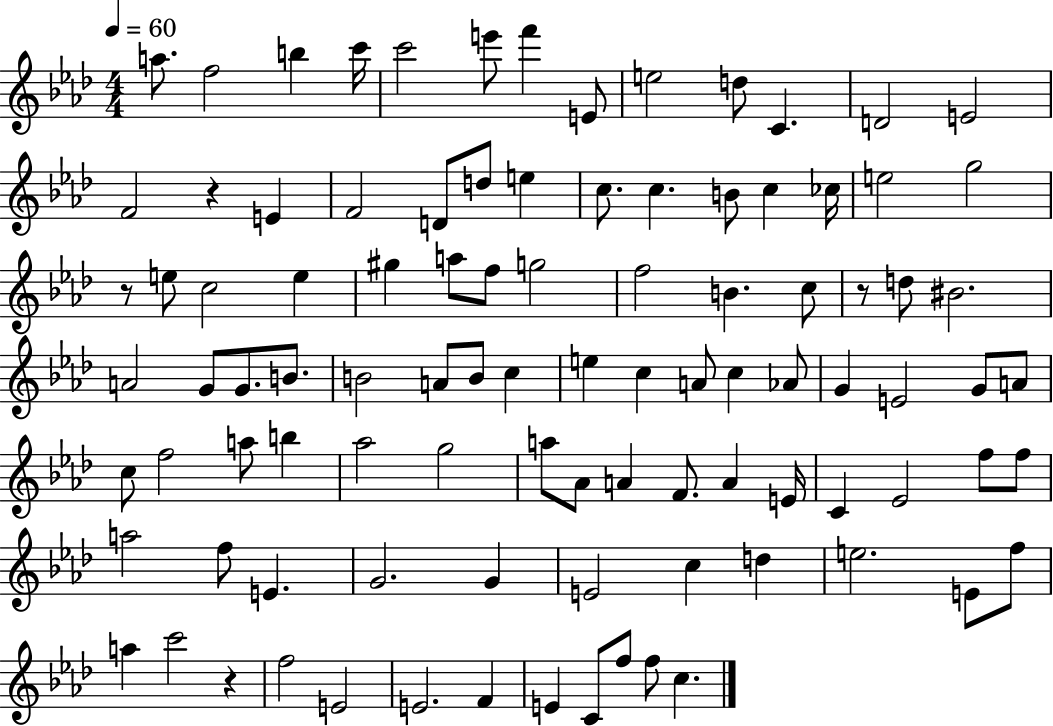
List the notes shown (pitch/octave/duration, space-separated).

A5/e. F5/h B5/q C6/s C6/h E6/e F6/q E4/e E5/h D5/e C4/q. D4/h E4/h F4/h R/q E4/q F4/h D4/e D5/e E5/q C5/e. C5/q. B4/e C5/q Cb5/s E5/h G5/h R/e E5/e C5/h E5/q G#5/q A5/e F5/e G5/h F5/h B4/q. C5/e R/e D5/e B#4/h. A4/h G4/e G4/e. B4/e. B4/h A4/e B4/e C5/q E5/q C5/q A4/e C5/q Ab4/e G4/q E4/h G4/e A4/e C5/e F5/h A5/e B5/q Ab5/h G5/h A5/e Ab4/e A4/q F4/e. A4/q E4/s C4/q Eb4/h F5/e F5/e A5/h F5/e E4/q. G4/h. G4/q E4/h C5/q D5/q E5/h. E4/e F5/e A5/q C6/h R/q F5/h E4/h E4/h. F4/q E4/q C4/e F5/e F5/e C5/q.